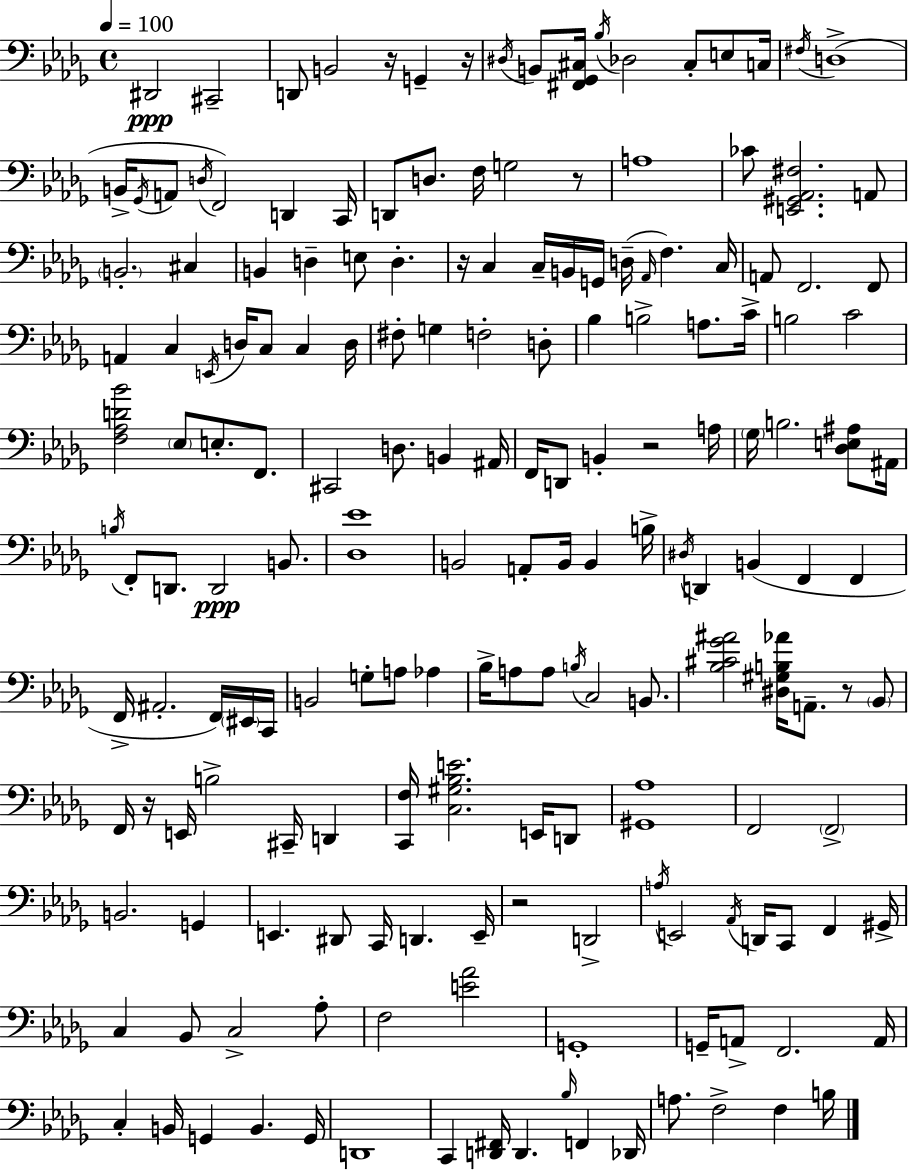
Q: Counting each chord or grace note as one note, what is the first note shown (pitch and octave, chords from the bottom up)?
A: D#2